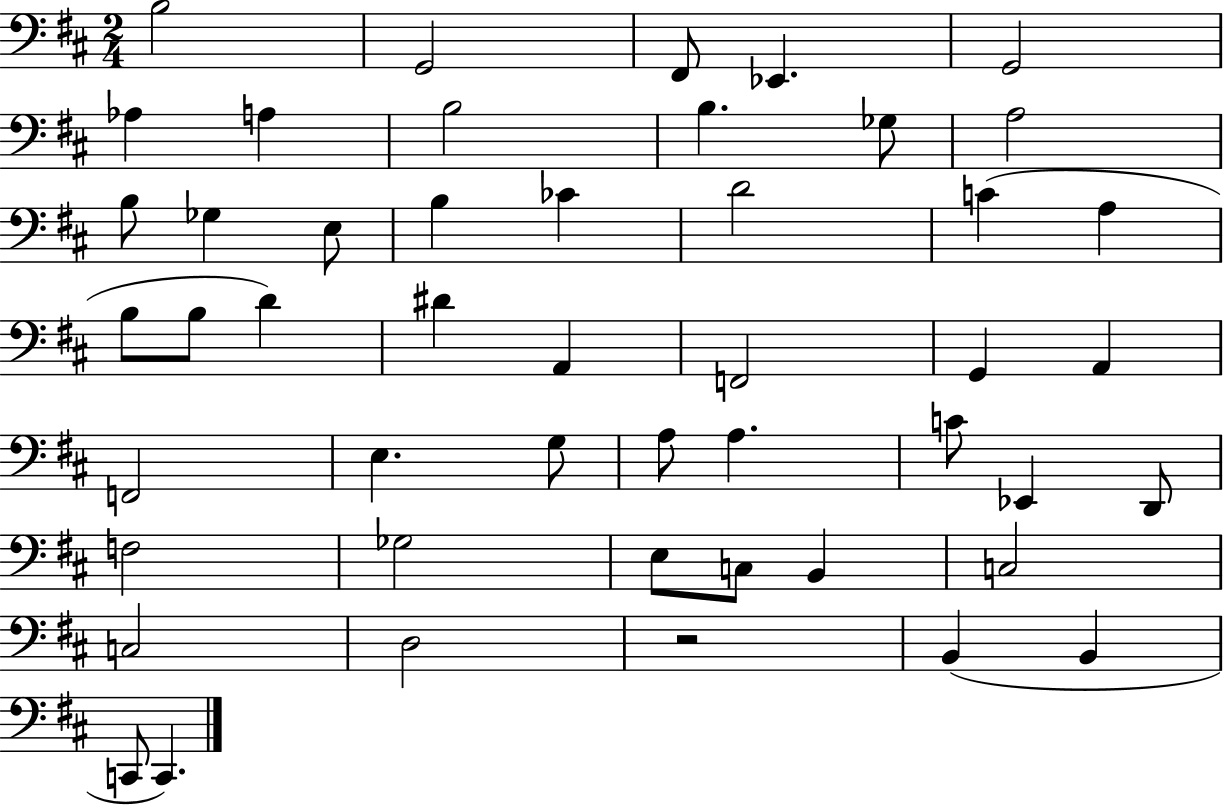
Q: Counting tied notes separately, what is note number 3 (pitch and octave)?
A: F#2